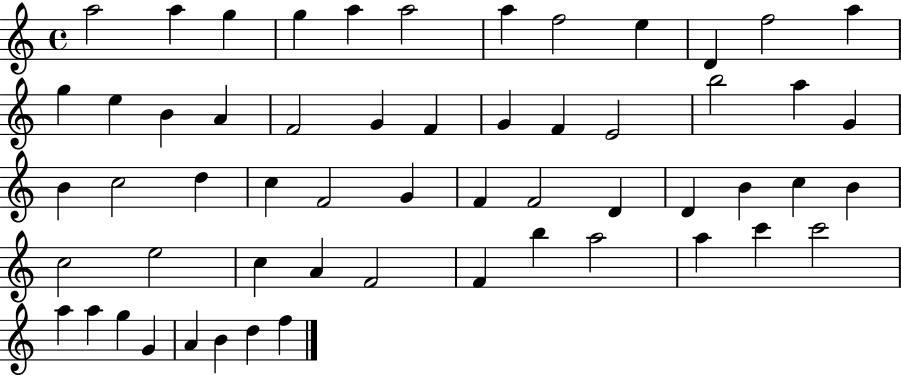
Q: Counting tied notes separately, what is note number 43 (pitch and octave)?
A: F4